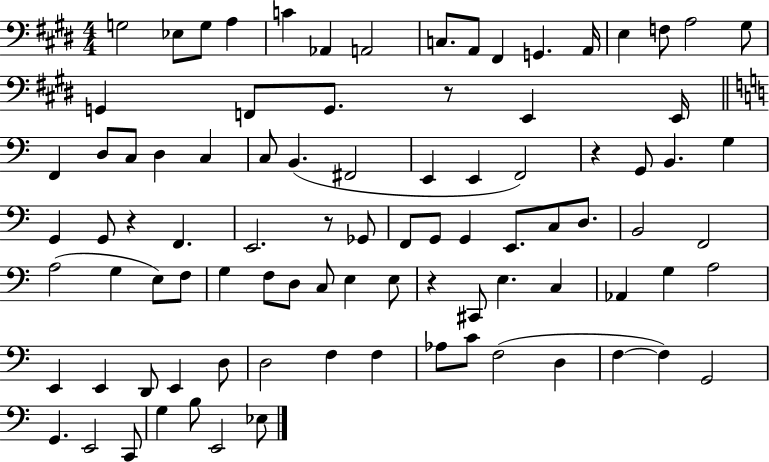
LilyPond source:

{
  \clef bass
  \numericTimeSignature
  \time 4/4
  \key e \major
  g2 ees8 g8 a4 | c'4 aes,4 a,2 | c8. a,8 fis,4 g,4. a,16 | e4 f8 a2 gis8 | \break g,4 f,8 g,8. r8 e,4 e,16 | \bar "||" \break \key c \major f,4 d8 c8 d4 c4 | c8 b,4.( fis,2 | e,4 e,4 f,2) | r4 g,8 b,4. g4 | \break g,4 g,8 r4 f,4. | e,2. r8 ges,8 | f,8 g,8 g,4 e,8. c8 d8. | b,2 f,2 | \break a2( g4 e8) f8 | g4 f8 d8 c8 e4 e8 | r4 cis,8 e4. c4 | aes,4 g4 a2 | \break e,4 e,4 d,8 e,4 d8 | d2 f4 f4 | aes8 c'8 f2( d4 | f4~ f4) g,2 | \break g,4. e,2 c,8 | g4 b8 e,2 ees8 | \bar "|."
}